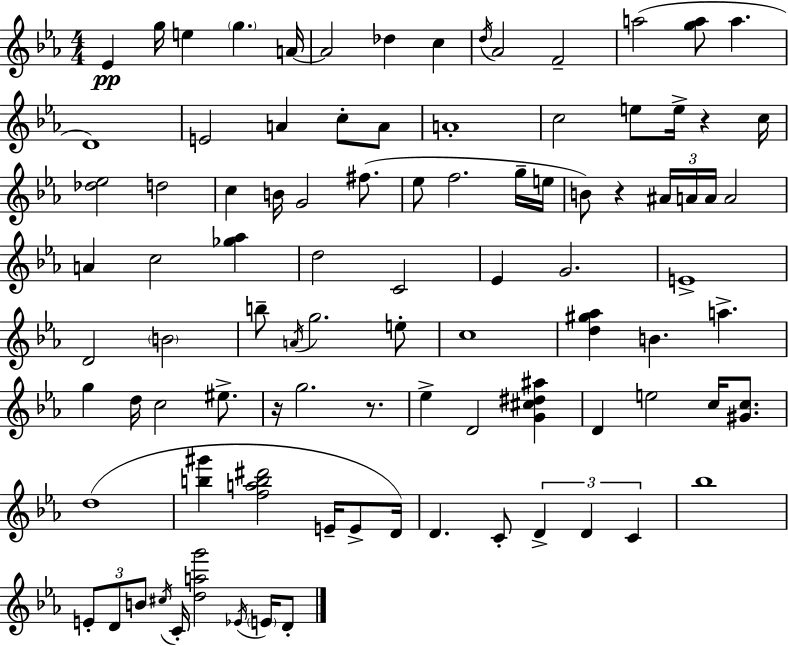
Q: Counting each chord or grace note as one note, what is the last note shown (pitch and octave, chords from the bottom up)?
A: D4